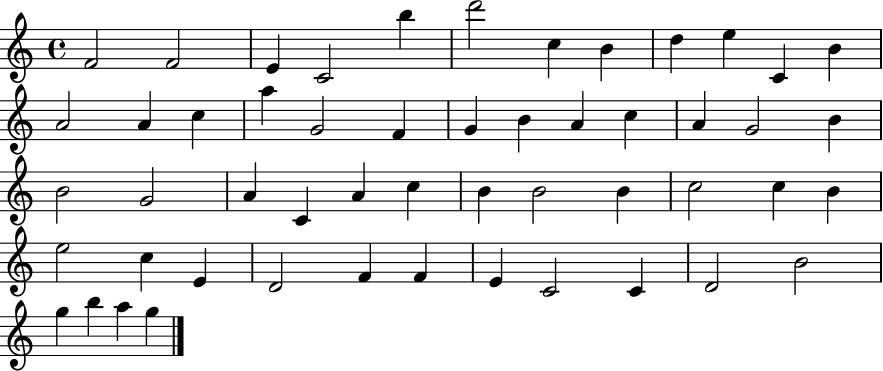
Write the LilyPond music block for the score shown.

{
  \clef treble
  \time 4/4
  \defaultTimeSignature
  \key c \major
  f'2 f'2 | e'4 c'2 b''4 | d'''2 c''4 b'4 | d''4 e''4 c'4 b'4 | \break a'2 a'4 c''4 | a''4 g'2 f'4 | g'4 b'4 a'4 c''4 | a'4 g'2 b'4 | \break b'2 g'2 | a'4 c'4 a'4 c''4 | b'4 b'2 b'4 | c''2 c''4 b'4 | \break e''2 c''4 e'4 | d'2 f'4 f'4 | e'4 c'2 c'4 | d'2 b'2 | \break g''4 b''4 a''4 g''4 | \bar "|."
}